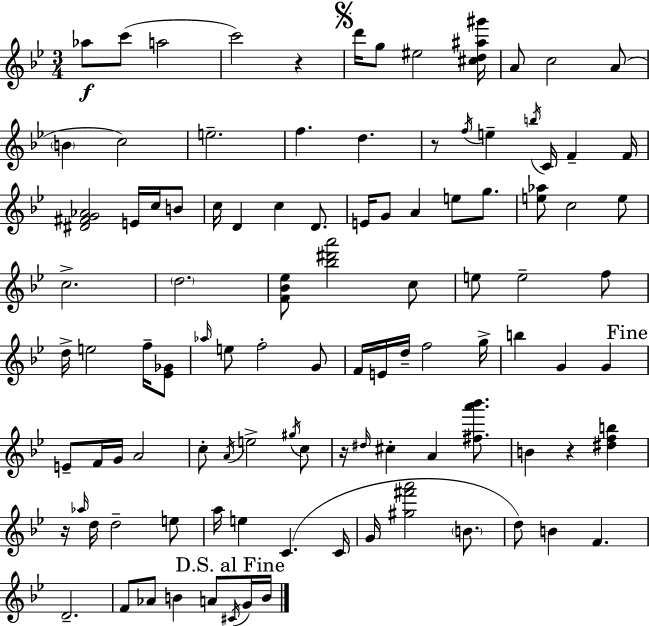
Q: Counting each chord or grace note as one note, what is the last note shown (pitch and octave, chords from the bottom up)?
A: B4